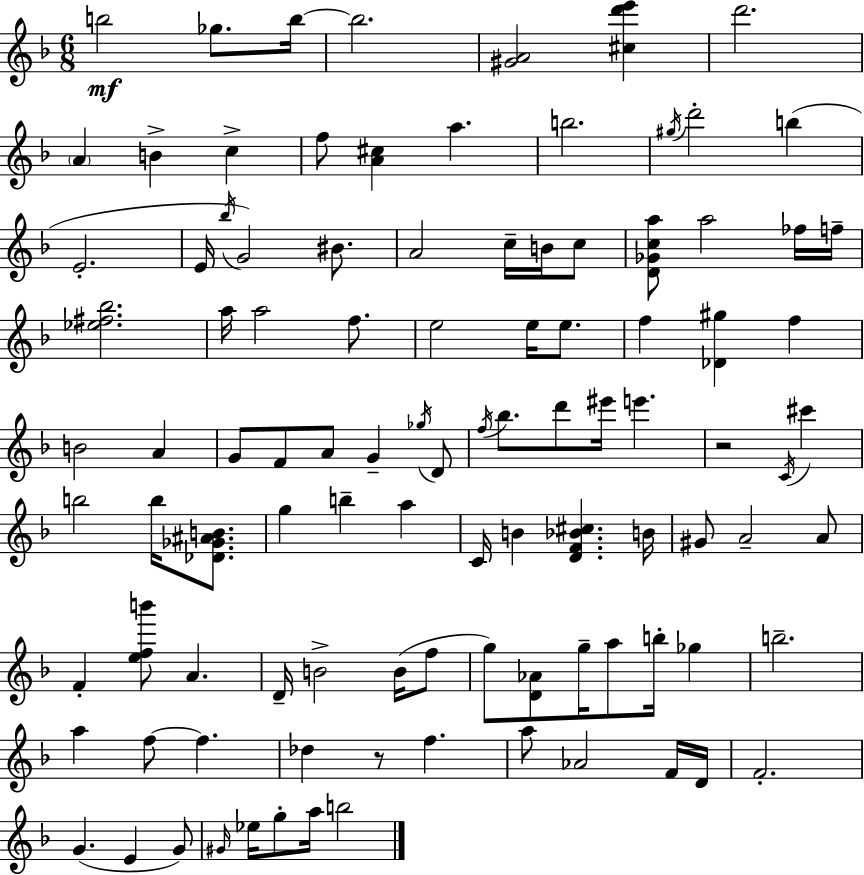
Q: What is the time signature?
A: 6/8